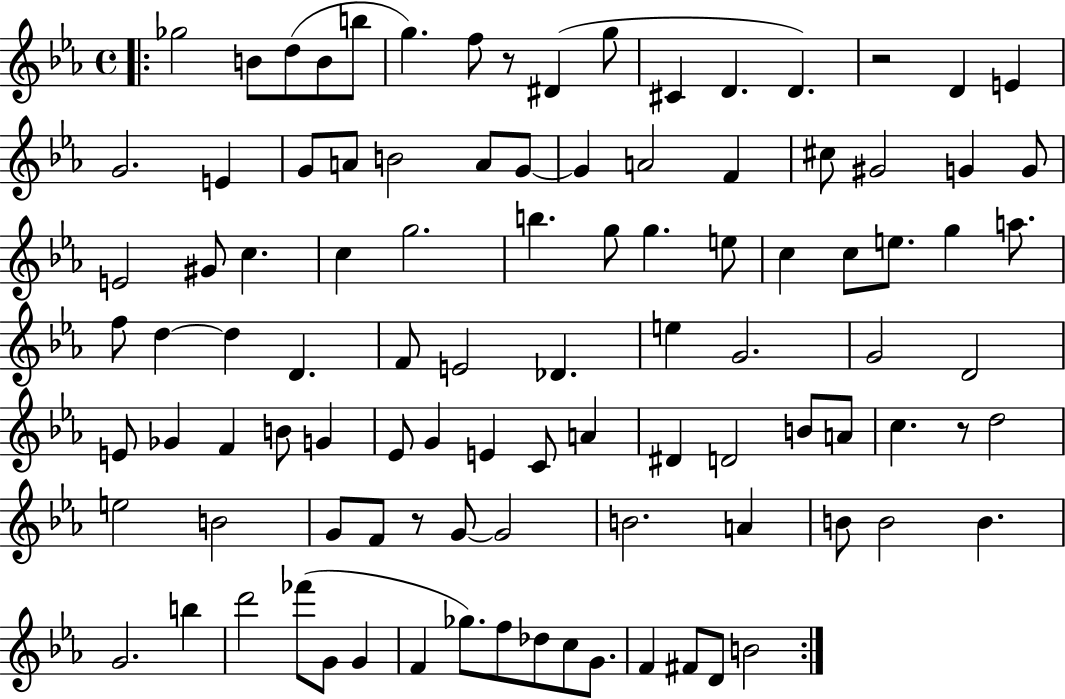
{
  \clef treble
  \time 4/4
  \defaultTimeSignature
  \key ees \major
  \repeat volta 2 { \bar ".|:" ges''2 b'8 d''8( b'8 b''8 | g''4.) f''8 r8 dis'4( g''8 | cis'4 d'4. d'4.) | r2 d'4 e'4 | \break g'2. e'4 | g'8 a'8 b'2 a'8 g'8~ | g'4 a'2 f'4 | cis''8 gis'2 g'4 g'8 | \break e'2 gis'8 c''4. | c''4 g''2. | b''4. g''8 g''4. e''8 | c''4 c''8 e''8. g''4 a''8. | \break f''8 d''4~ d''4 d'4. | f'8 e'2 des'4. | e''4 g'2. | g'2 d'2 | \break e'8 ges'4 f'4 b'8 g'4 | ees'8 g'4 e'4 c'8 a'4 | dis'4 d'2 b'8 a'8 | c''4. r8 d''2 | \break e''2 b'2 | g'8 f'8 r8 g'8~ g'2 | b'2. a'4 | b'8 b'2 b'4. | \break g'2. b''4 | d'''2 fes'''8( g'8 g'4 | f'4 ges''8.) f''8 des''8 c''8 g'8. | f'4 fis'8 d'8 b'2 | \break }
}